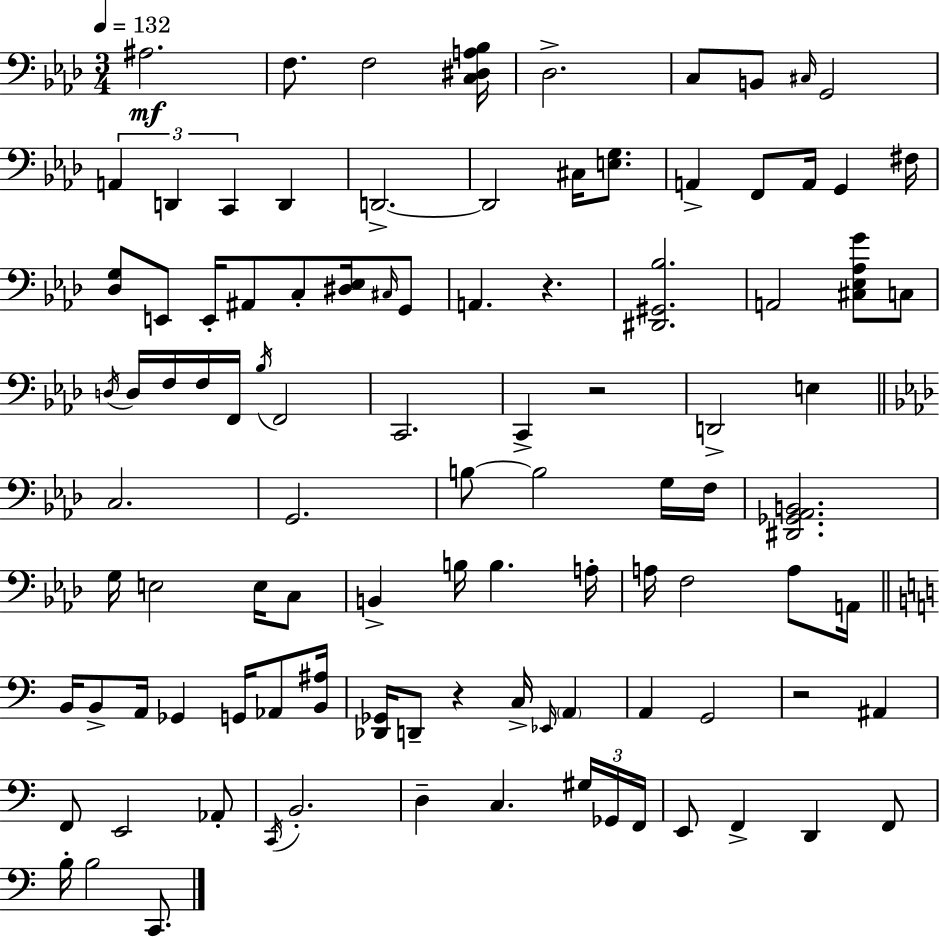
X:1
T:
M:3/4
L:1/8
Q:1/4=132
K:Ab clef=bass
!mf!^A,6 | F,3/2 F,4 [C,^D,=A,B,]/2 | !accent!D,6 | C, =B,, {^C,/2} G,,4 |
(3=A,,2 =D,,2 C,,2 =D,,2 | !accent!=D,,6- | =D,,4 ^C,/2 [=E,G,]3/2 | !accent!=A,,2 F,, =A,,/2 G,,2 ^F,/2 |
[D,G,] =E,, .=E,,/2 ^A,, .C, [^D,_E,]/2 {^C,/2} G,, | =A,,3 z3 | [^D,,^G,,B,]6 | =A,,4 [^C,E,_A,G] =C, |
{/=D,/2} =D,/2 F,/2 F,/2 F,,/2 {/B,/2} F,,4 | C,,6 | !accent!C,,2 z4 | !accent!=D,,4 =E,2 ||
K:Ab clef=bass
C,6 | G,,6 | =B,- =B,4 G,/2 F,/2 | [^D,,_G,,A,,=B,,]6 |
G,/2 =E,4 =E,/2 C, | !accent!=B,,2 =B,/2 =B,3 .=A,/2 | =A,/2 F,4 =A, =A,,/2 ||
K:C clef=bass
B,,/2 !accent!B,, A,,/2 _G,,2 =G,,/2 _A,, [B,,^A,]/2 | [_D,,_G,,]/2 !tenuto!=D,, z2 !accent!C,/2 {_E,,/2} A,,2 | A,,2 G,,4 | z4 ^A,,2 |
F,, E,,4 ._A,, | {/C,,/2} .B,,6 | !tenuto!D,2 C,3 (3^G,/2 _G,,/2 F,,/2 | E,, !accent!F,,2 D,,2 F,, |
.B,/2 B,4 C,,3/2 |]